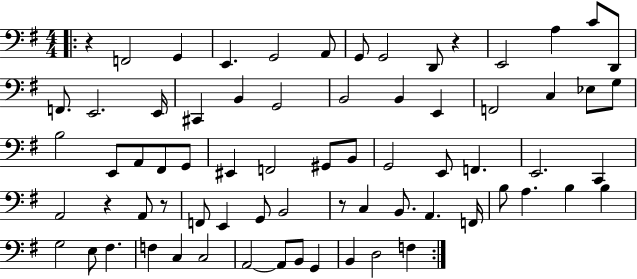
R/q F2/h G2/q E2/q. G2/h A2/e G2/e G2/h D2/e R/q E2/h A3/q C4/e D2/e F2/e. E2/h. E2/s C#2/q B2/q G2/h B2/h B2/q E2/q F2/h C3/q Eb3/e G3/e B3/h E2/e A2/e F#2/e G2/e E#2/q F2/h G#2/e B2/e G2/h E2/e F2/q. E2/h. C2/q A2/h R/q A2/e R/e F2/e E2/q G2/e B2/h R/e C3/q B2/e. A2/q. F2/s B3/e A3/q. B3/q B3/q G3/h E3/e F#3/q. F3/q C3/q C3/h A2/h A2/e B2/e G2/q B2/q D3/h F3/q